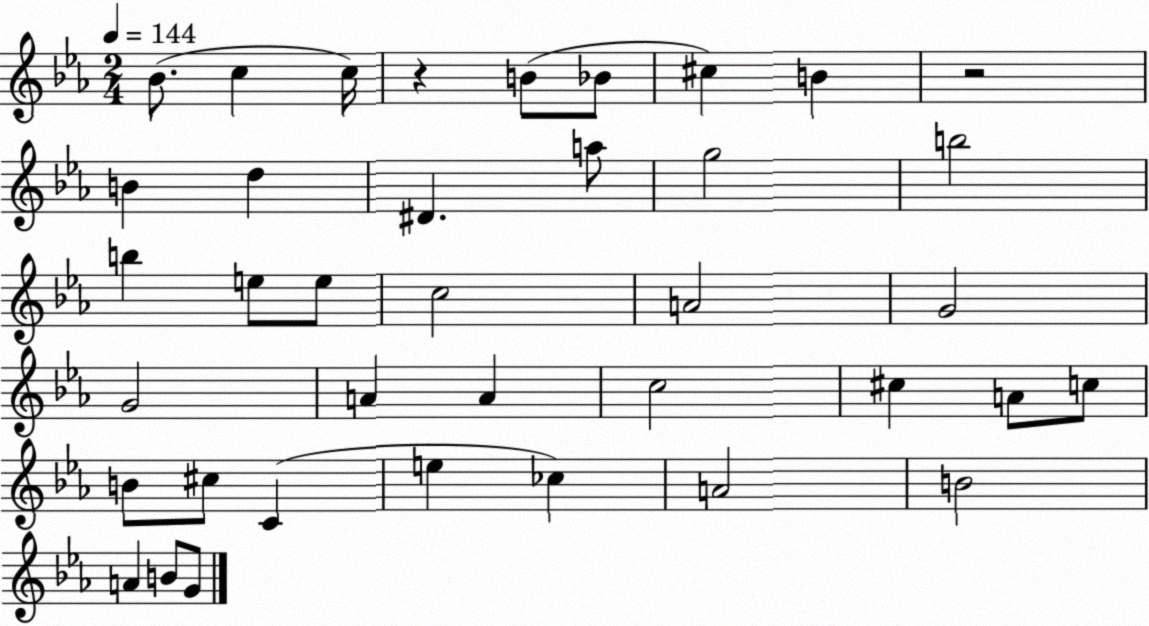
X:1
T:
M:2/4
L:1/8
Q:1/4=144
K:Eb
(B3/2 c2 c/2) | z2 (=B _B | ^c2) =B2 | z4 |
=B2 d2 | ^D3 =a | g4 | =b4 |
=b2 =e =e | c4 | =A4 | G4 |
G4 | =A2 =A2 | c4 | ^c2 =A =c |
=B ^c (=C2 | =e2 _c2) | =A4 | =B4 |
=A2 =B G |]